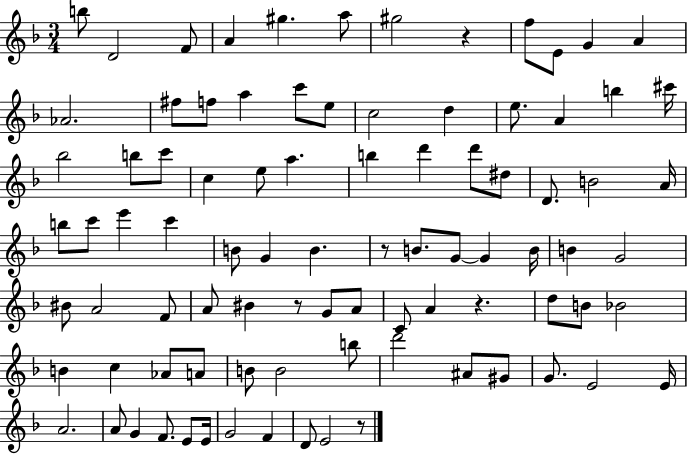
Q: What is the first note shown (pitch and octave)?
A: B5